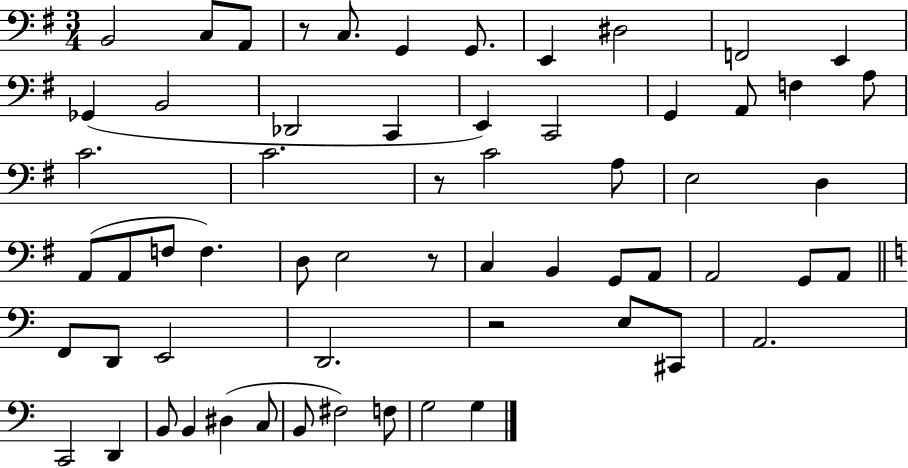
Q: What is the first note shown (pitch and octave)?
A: B2